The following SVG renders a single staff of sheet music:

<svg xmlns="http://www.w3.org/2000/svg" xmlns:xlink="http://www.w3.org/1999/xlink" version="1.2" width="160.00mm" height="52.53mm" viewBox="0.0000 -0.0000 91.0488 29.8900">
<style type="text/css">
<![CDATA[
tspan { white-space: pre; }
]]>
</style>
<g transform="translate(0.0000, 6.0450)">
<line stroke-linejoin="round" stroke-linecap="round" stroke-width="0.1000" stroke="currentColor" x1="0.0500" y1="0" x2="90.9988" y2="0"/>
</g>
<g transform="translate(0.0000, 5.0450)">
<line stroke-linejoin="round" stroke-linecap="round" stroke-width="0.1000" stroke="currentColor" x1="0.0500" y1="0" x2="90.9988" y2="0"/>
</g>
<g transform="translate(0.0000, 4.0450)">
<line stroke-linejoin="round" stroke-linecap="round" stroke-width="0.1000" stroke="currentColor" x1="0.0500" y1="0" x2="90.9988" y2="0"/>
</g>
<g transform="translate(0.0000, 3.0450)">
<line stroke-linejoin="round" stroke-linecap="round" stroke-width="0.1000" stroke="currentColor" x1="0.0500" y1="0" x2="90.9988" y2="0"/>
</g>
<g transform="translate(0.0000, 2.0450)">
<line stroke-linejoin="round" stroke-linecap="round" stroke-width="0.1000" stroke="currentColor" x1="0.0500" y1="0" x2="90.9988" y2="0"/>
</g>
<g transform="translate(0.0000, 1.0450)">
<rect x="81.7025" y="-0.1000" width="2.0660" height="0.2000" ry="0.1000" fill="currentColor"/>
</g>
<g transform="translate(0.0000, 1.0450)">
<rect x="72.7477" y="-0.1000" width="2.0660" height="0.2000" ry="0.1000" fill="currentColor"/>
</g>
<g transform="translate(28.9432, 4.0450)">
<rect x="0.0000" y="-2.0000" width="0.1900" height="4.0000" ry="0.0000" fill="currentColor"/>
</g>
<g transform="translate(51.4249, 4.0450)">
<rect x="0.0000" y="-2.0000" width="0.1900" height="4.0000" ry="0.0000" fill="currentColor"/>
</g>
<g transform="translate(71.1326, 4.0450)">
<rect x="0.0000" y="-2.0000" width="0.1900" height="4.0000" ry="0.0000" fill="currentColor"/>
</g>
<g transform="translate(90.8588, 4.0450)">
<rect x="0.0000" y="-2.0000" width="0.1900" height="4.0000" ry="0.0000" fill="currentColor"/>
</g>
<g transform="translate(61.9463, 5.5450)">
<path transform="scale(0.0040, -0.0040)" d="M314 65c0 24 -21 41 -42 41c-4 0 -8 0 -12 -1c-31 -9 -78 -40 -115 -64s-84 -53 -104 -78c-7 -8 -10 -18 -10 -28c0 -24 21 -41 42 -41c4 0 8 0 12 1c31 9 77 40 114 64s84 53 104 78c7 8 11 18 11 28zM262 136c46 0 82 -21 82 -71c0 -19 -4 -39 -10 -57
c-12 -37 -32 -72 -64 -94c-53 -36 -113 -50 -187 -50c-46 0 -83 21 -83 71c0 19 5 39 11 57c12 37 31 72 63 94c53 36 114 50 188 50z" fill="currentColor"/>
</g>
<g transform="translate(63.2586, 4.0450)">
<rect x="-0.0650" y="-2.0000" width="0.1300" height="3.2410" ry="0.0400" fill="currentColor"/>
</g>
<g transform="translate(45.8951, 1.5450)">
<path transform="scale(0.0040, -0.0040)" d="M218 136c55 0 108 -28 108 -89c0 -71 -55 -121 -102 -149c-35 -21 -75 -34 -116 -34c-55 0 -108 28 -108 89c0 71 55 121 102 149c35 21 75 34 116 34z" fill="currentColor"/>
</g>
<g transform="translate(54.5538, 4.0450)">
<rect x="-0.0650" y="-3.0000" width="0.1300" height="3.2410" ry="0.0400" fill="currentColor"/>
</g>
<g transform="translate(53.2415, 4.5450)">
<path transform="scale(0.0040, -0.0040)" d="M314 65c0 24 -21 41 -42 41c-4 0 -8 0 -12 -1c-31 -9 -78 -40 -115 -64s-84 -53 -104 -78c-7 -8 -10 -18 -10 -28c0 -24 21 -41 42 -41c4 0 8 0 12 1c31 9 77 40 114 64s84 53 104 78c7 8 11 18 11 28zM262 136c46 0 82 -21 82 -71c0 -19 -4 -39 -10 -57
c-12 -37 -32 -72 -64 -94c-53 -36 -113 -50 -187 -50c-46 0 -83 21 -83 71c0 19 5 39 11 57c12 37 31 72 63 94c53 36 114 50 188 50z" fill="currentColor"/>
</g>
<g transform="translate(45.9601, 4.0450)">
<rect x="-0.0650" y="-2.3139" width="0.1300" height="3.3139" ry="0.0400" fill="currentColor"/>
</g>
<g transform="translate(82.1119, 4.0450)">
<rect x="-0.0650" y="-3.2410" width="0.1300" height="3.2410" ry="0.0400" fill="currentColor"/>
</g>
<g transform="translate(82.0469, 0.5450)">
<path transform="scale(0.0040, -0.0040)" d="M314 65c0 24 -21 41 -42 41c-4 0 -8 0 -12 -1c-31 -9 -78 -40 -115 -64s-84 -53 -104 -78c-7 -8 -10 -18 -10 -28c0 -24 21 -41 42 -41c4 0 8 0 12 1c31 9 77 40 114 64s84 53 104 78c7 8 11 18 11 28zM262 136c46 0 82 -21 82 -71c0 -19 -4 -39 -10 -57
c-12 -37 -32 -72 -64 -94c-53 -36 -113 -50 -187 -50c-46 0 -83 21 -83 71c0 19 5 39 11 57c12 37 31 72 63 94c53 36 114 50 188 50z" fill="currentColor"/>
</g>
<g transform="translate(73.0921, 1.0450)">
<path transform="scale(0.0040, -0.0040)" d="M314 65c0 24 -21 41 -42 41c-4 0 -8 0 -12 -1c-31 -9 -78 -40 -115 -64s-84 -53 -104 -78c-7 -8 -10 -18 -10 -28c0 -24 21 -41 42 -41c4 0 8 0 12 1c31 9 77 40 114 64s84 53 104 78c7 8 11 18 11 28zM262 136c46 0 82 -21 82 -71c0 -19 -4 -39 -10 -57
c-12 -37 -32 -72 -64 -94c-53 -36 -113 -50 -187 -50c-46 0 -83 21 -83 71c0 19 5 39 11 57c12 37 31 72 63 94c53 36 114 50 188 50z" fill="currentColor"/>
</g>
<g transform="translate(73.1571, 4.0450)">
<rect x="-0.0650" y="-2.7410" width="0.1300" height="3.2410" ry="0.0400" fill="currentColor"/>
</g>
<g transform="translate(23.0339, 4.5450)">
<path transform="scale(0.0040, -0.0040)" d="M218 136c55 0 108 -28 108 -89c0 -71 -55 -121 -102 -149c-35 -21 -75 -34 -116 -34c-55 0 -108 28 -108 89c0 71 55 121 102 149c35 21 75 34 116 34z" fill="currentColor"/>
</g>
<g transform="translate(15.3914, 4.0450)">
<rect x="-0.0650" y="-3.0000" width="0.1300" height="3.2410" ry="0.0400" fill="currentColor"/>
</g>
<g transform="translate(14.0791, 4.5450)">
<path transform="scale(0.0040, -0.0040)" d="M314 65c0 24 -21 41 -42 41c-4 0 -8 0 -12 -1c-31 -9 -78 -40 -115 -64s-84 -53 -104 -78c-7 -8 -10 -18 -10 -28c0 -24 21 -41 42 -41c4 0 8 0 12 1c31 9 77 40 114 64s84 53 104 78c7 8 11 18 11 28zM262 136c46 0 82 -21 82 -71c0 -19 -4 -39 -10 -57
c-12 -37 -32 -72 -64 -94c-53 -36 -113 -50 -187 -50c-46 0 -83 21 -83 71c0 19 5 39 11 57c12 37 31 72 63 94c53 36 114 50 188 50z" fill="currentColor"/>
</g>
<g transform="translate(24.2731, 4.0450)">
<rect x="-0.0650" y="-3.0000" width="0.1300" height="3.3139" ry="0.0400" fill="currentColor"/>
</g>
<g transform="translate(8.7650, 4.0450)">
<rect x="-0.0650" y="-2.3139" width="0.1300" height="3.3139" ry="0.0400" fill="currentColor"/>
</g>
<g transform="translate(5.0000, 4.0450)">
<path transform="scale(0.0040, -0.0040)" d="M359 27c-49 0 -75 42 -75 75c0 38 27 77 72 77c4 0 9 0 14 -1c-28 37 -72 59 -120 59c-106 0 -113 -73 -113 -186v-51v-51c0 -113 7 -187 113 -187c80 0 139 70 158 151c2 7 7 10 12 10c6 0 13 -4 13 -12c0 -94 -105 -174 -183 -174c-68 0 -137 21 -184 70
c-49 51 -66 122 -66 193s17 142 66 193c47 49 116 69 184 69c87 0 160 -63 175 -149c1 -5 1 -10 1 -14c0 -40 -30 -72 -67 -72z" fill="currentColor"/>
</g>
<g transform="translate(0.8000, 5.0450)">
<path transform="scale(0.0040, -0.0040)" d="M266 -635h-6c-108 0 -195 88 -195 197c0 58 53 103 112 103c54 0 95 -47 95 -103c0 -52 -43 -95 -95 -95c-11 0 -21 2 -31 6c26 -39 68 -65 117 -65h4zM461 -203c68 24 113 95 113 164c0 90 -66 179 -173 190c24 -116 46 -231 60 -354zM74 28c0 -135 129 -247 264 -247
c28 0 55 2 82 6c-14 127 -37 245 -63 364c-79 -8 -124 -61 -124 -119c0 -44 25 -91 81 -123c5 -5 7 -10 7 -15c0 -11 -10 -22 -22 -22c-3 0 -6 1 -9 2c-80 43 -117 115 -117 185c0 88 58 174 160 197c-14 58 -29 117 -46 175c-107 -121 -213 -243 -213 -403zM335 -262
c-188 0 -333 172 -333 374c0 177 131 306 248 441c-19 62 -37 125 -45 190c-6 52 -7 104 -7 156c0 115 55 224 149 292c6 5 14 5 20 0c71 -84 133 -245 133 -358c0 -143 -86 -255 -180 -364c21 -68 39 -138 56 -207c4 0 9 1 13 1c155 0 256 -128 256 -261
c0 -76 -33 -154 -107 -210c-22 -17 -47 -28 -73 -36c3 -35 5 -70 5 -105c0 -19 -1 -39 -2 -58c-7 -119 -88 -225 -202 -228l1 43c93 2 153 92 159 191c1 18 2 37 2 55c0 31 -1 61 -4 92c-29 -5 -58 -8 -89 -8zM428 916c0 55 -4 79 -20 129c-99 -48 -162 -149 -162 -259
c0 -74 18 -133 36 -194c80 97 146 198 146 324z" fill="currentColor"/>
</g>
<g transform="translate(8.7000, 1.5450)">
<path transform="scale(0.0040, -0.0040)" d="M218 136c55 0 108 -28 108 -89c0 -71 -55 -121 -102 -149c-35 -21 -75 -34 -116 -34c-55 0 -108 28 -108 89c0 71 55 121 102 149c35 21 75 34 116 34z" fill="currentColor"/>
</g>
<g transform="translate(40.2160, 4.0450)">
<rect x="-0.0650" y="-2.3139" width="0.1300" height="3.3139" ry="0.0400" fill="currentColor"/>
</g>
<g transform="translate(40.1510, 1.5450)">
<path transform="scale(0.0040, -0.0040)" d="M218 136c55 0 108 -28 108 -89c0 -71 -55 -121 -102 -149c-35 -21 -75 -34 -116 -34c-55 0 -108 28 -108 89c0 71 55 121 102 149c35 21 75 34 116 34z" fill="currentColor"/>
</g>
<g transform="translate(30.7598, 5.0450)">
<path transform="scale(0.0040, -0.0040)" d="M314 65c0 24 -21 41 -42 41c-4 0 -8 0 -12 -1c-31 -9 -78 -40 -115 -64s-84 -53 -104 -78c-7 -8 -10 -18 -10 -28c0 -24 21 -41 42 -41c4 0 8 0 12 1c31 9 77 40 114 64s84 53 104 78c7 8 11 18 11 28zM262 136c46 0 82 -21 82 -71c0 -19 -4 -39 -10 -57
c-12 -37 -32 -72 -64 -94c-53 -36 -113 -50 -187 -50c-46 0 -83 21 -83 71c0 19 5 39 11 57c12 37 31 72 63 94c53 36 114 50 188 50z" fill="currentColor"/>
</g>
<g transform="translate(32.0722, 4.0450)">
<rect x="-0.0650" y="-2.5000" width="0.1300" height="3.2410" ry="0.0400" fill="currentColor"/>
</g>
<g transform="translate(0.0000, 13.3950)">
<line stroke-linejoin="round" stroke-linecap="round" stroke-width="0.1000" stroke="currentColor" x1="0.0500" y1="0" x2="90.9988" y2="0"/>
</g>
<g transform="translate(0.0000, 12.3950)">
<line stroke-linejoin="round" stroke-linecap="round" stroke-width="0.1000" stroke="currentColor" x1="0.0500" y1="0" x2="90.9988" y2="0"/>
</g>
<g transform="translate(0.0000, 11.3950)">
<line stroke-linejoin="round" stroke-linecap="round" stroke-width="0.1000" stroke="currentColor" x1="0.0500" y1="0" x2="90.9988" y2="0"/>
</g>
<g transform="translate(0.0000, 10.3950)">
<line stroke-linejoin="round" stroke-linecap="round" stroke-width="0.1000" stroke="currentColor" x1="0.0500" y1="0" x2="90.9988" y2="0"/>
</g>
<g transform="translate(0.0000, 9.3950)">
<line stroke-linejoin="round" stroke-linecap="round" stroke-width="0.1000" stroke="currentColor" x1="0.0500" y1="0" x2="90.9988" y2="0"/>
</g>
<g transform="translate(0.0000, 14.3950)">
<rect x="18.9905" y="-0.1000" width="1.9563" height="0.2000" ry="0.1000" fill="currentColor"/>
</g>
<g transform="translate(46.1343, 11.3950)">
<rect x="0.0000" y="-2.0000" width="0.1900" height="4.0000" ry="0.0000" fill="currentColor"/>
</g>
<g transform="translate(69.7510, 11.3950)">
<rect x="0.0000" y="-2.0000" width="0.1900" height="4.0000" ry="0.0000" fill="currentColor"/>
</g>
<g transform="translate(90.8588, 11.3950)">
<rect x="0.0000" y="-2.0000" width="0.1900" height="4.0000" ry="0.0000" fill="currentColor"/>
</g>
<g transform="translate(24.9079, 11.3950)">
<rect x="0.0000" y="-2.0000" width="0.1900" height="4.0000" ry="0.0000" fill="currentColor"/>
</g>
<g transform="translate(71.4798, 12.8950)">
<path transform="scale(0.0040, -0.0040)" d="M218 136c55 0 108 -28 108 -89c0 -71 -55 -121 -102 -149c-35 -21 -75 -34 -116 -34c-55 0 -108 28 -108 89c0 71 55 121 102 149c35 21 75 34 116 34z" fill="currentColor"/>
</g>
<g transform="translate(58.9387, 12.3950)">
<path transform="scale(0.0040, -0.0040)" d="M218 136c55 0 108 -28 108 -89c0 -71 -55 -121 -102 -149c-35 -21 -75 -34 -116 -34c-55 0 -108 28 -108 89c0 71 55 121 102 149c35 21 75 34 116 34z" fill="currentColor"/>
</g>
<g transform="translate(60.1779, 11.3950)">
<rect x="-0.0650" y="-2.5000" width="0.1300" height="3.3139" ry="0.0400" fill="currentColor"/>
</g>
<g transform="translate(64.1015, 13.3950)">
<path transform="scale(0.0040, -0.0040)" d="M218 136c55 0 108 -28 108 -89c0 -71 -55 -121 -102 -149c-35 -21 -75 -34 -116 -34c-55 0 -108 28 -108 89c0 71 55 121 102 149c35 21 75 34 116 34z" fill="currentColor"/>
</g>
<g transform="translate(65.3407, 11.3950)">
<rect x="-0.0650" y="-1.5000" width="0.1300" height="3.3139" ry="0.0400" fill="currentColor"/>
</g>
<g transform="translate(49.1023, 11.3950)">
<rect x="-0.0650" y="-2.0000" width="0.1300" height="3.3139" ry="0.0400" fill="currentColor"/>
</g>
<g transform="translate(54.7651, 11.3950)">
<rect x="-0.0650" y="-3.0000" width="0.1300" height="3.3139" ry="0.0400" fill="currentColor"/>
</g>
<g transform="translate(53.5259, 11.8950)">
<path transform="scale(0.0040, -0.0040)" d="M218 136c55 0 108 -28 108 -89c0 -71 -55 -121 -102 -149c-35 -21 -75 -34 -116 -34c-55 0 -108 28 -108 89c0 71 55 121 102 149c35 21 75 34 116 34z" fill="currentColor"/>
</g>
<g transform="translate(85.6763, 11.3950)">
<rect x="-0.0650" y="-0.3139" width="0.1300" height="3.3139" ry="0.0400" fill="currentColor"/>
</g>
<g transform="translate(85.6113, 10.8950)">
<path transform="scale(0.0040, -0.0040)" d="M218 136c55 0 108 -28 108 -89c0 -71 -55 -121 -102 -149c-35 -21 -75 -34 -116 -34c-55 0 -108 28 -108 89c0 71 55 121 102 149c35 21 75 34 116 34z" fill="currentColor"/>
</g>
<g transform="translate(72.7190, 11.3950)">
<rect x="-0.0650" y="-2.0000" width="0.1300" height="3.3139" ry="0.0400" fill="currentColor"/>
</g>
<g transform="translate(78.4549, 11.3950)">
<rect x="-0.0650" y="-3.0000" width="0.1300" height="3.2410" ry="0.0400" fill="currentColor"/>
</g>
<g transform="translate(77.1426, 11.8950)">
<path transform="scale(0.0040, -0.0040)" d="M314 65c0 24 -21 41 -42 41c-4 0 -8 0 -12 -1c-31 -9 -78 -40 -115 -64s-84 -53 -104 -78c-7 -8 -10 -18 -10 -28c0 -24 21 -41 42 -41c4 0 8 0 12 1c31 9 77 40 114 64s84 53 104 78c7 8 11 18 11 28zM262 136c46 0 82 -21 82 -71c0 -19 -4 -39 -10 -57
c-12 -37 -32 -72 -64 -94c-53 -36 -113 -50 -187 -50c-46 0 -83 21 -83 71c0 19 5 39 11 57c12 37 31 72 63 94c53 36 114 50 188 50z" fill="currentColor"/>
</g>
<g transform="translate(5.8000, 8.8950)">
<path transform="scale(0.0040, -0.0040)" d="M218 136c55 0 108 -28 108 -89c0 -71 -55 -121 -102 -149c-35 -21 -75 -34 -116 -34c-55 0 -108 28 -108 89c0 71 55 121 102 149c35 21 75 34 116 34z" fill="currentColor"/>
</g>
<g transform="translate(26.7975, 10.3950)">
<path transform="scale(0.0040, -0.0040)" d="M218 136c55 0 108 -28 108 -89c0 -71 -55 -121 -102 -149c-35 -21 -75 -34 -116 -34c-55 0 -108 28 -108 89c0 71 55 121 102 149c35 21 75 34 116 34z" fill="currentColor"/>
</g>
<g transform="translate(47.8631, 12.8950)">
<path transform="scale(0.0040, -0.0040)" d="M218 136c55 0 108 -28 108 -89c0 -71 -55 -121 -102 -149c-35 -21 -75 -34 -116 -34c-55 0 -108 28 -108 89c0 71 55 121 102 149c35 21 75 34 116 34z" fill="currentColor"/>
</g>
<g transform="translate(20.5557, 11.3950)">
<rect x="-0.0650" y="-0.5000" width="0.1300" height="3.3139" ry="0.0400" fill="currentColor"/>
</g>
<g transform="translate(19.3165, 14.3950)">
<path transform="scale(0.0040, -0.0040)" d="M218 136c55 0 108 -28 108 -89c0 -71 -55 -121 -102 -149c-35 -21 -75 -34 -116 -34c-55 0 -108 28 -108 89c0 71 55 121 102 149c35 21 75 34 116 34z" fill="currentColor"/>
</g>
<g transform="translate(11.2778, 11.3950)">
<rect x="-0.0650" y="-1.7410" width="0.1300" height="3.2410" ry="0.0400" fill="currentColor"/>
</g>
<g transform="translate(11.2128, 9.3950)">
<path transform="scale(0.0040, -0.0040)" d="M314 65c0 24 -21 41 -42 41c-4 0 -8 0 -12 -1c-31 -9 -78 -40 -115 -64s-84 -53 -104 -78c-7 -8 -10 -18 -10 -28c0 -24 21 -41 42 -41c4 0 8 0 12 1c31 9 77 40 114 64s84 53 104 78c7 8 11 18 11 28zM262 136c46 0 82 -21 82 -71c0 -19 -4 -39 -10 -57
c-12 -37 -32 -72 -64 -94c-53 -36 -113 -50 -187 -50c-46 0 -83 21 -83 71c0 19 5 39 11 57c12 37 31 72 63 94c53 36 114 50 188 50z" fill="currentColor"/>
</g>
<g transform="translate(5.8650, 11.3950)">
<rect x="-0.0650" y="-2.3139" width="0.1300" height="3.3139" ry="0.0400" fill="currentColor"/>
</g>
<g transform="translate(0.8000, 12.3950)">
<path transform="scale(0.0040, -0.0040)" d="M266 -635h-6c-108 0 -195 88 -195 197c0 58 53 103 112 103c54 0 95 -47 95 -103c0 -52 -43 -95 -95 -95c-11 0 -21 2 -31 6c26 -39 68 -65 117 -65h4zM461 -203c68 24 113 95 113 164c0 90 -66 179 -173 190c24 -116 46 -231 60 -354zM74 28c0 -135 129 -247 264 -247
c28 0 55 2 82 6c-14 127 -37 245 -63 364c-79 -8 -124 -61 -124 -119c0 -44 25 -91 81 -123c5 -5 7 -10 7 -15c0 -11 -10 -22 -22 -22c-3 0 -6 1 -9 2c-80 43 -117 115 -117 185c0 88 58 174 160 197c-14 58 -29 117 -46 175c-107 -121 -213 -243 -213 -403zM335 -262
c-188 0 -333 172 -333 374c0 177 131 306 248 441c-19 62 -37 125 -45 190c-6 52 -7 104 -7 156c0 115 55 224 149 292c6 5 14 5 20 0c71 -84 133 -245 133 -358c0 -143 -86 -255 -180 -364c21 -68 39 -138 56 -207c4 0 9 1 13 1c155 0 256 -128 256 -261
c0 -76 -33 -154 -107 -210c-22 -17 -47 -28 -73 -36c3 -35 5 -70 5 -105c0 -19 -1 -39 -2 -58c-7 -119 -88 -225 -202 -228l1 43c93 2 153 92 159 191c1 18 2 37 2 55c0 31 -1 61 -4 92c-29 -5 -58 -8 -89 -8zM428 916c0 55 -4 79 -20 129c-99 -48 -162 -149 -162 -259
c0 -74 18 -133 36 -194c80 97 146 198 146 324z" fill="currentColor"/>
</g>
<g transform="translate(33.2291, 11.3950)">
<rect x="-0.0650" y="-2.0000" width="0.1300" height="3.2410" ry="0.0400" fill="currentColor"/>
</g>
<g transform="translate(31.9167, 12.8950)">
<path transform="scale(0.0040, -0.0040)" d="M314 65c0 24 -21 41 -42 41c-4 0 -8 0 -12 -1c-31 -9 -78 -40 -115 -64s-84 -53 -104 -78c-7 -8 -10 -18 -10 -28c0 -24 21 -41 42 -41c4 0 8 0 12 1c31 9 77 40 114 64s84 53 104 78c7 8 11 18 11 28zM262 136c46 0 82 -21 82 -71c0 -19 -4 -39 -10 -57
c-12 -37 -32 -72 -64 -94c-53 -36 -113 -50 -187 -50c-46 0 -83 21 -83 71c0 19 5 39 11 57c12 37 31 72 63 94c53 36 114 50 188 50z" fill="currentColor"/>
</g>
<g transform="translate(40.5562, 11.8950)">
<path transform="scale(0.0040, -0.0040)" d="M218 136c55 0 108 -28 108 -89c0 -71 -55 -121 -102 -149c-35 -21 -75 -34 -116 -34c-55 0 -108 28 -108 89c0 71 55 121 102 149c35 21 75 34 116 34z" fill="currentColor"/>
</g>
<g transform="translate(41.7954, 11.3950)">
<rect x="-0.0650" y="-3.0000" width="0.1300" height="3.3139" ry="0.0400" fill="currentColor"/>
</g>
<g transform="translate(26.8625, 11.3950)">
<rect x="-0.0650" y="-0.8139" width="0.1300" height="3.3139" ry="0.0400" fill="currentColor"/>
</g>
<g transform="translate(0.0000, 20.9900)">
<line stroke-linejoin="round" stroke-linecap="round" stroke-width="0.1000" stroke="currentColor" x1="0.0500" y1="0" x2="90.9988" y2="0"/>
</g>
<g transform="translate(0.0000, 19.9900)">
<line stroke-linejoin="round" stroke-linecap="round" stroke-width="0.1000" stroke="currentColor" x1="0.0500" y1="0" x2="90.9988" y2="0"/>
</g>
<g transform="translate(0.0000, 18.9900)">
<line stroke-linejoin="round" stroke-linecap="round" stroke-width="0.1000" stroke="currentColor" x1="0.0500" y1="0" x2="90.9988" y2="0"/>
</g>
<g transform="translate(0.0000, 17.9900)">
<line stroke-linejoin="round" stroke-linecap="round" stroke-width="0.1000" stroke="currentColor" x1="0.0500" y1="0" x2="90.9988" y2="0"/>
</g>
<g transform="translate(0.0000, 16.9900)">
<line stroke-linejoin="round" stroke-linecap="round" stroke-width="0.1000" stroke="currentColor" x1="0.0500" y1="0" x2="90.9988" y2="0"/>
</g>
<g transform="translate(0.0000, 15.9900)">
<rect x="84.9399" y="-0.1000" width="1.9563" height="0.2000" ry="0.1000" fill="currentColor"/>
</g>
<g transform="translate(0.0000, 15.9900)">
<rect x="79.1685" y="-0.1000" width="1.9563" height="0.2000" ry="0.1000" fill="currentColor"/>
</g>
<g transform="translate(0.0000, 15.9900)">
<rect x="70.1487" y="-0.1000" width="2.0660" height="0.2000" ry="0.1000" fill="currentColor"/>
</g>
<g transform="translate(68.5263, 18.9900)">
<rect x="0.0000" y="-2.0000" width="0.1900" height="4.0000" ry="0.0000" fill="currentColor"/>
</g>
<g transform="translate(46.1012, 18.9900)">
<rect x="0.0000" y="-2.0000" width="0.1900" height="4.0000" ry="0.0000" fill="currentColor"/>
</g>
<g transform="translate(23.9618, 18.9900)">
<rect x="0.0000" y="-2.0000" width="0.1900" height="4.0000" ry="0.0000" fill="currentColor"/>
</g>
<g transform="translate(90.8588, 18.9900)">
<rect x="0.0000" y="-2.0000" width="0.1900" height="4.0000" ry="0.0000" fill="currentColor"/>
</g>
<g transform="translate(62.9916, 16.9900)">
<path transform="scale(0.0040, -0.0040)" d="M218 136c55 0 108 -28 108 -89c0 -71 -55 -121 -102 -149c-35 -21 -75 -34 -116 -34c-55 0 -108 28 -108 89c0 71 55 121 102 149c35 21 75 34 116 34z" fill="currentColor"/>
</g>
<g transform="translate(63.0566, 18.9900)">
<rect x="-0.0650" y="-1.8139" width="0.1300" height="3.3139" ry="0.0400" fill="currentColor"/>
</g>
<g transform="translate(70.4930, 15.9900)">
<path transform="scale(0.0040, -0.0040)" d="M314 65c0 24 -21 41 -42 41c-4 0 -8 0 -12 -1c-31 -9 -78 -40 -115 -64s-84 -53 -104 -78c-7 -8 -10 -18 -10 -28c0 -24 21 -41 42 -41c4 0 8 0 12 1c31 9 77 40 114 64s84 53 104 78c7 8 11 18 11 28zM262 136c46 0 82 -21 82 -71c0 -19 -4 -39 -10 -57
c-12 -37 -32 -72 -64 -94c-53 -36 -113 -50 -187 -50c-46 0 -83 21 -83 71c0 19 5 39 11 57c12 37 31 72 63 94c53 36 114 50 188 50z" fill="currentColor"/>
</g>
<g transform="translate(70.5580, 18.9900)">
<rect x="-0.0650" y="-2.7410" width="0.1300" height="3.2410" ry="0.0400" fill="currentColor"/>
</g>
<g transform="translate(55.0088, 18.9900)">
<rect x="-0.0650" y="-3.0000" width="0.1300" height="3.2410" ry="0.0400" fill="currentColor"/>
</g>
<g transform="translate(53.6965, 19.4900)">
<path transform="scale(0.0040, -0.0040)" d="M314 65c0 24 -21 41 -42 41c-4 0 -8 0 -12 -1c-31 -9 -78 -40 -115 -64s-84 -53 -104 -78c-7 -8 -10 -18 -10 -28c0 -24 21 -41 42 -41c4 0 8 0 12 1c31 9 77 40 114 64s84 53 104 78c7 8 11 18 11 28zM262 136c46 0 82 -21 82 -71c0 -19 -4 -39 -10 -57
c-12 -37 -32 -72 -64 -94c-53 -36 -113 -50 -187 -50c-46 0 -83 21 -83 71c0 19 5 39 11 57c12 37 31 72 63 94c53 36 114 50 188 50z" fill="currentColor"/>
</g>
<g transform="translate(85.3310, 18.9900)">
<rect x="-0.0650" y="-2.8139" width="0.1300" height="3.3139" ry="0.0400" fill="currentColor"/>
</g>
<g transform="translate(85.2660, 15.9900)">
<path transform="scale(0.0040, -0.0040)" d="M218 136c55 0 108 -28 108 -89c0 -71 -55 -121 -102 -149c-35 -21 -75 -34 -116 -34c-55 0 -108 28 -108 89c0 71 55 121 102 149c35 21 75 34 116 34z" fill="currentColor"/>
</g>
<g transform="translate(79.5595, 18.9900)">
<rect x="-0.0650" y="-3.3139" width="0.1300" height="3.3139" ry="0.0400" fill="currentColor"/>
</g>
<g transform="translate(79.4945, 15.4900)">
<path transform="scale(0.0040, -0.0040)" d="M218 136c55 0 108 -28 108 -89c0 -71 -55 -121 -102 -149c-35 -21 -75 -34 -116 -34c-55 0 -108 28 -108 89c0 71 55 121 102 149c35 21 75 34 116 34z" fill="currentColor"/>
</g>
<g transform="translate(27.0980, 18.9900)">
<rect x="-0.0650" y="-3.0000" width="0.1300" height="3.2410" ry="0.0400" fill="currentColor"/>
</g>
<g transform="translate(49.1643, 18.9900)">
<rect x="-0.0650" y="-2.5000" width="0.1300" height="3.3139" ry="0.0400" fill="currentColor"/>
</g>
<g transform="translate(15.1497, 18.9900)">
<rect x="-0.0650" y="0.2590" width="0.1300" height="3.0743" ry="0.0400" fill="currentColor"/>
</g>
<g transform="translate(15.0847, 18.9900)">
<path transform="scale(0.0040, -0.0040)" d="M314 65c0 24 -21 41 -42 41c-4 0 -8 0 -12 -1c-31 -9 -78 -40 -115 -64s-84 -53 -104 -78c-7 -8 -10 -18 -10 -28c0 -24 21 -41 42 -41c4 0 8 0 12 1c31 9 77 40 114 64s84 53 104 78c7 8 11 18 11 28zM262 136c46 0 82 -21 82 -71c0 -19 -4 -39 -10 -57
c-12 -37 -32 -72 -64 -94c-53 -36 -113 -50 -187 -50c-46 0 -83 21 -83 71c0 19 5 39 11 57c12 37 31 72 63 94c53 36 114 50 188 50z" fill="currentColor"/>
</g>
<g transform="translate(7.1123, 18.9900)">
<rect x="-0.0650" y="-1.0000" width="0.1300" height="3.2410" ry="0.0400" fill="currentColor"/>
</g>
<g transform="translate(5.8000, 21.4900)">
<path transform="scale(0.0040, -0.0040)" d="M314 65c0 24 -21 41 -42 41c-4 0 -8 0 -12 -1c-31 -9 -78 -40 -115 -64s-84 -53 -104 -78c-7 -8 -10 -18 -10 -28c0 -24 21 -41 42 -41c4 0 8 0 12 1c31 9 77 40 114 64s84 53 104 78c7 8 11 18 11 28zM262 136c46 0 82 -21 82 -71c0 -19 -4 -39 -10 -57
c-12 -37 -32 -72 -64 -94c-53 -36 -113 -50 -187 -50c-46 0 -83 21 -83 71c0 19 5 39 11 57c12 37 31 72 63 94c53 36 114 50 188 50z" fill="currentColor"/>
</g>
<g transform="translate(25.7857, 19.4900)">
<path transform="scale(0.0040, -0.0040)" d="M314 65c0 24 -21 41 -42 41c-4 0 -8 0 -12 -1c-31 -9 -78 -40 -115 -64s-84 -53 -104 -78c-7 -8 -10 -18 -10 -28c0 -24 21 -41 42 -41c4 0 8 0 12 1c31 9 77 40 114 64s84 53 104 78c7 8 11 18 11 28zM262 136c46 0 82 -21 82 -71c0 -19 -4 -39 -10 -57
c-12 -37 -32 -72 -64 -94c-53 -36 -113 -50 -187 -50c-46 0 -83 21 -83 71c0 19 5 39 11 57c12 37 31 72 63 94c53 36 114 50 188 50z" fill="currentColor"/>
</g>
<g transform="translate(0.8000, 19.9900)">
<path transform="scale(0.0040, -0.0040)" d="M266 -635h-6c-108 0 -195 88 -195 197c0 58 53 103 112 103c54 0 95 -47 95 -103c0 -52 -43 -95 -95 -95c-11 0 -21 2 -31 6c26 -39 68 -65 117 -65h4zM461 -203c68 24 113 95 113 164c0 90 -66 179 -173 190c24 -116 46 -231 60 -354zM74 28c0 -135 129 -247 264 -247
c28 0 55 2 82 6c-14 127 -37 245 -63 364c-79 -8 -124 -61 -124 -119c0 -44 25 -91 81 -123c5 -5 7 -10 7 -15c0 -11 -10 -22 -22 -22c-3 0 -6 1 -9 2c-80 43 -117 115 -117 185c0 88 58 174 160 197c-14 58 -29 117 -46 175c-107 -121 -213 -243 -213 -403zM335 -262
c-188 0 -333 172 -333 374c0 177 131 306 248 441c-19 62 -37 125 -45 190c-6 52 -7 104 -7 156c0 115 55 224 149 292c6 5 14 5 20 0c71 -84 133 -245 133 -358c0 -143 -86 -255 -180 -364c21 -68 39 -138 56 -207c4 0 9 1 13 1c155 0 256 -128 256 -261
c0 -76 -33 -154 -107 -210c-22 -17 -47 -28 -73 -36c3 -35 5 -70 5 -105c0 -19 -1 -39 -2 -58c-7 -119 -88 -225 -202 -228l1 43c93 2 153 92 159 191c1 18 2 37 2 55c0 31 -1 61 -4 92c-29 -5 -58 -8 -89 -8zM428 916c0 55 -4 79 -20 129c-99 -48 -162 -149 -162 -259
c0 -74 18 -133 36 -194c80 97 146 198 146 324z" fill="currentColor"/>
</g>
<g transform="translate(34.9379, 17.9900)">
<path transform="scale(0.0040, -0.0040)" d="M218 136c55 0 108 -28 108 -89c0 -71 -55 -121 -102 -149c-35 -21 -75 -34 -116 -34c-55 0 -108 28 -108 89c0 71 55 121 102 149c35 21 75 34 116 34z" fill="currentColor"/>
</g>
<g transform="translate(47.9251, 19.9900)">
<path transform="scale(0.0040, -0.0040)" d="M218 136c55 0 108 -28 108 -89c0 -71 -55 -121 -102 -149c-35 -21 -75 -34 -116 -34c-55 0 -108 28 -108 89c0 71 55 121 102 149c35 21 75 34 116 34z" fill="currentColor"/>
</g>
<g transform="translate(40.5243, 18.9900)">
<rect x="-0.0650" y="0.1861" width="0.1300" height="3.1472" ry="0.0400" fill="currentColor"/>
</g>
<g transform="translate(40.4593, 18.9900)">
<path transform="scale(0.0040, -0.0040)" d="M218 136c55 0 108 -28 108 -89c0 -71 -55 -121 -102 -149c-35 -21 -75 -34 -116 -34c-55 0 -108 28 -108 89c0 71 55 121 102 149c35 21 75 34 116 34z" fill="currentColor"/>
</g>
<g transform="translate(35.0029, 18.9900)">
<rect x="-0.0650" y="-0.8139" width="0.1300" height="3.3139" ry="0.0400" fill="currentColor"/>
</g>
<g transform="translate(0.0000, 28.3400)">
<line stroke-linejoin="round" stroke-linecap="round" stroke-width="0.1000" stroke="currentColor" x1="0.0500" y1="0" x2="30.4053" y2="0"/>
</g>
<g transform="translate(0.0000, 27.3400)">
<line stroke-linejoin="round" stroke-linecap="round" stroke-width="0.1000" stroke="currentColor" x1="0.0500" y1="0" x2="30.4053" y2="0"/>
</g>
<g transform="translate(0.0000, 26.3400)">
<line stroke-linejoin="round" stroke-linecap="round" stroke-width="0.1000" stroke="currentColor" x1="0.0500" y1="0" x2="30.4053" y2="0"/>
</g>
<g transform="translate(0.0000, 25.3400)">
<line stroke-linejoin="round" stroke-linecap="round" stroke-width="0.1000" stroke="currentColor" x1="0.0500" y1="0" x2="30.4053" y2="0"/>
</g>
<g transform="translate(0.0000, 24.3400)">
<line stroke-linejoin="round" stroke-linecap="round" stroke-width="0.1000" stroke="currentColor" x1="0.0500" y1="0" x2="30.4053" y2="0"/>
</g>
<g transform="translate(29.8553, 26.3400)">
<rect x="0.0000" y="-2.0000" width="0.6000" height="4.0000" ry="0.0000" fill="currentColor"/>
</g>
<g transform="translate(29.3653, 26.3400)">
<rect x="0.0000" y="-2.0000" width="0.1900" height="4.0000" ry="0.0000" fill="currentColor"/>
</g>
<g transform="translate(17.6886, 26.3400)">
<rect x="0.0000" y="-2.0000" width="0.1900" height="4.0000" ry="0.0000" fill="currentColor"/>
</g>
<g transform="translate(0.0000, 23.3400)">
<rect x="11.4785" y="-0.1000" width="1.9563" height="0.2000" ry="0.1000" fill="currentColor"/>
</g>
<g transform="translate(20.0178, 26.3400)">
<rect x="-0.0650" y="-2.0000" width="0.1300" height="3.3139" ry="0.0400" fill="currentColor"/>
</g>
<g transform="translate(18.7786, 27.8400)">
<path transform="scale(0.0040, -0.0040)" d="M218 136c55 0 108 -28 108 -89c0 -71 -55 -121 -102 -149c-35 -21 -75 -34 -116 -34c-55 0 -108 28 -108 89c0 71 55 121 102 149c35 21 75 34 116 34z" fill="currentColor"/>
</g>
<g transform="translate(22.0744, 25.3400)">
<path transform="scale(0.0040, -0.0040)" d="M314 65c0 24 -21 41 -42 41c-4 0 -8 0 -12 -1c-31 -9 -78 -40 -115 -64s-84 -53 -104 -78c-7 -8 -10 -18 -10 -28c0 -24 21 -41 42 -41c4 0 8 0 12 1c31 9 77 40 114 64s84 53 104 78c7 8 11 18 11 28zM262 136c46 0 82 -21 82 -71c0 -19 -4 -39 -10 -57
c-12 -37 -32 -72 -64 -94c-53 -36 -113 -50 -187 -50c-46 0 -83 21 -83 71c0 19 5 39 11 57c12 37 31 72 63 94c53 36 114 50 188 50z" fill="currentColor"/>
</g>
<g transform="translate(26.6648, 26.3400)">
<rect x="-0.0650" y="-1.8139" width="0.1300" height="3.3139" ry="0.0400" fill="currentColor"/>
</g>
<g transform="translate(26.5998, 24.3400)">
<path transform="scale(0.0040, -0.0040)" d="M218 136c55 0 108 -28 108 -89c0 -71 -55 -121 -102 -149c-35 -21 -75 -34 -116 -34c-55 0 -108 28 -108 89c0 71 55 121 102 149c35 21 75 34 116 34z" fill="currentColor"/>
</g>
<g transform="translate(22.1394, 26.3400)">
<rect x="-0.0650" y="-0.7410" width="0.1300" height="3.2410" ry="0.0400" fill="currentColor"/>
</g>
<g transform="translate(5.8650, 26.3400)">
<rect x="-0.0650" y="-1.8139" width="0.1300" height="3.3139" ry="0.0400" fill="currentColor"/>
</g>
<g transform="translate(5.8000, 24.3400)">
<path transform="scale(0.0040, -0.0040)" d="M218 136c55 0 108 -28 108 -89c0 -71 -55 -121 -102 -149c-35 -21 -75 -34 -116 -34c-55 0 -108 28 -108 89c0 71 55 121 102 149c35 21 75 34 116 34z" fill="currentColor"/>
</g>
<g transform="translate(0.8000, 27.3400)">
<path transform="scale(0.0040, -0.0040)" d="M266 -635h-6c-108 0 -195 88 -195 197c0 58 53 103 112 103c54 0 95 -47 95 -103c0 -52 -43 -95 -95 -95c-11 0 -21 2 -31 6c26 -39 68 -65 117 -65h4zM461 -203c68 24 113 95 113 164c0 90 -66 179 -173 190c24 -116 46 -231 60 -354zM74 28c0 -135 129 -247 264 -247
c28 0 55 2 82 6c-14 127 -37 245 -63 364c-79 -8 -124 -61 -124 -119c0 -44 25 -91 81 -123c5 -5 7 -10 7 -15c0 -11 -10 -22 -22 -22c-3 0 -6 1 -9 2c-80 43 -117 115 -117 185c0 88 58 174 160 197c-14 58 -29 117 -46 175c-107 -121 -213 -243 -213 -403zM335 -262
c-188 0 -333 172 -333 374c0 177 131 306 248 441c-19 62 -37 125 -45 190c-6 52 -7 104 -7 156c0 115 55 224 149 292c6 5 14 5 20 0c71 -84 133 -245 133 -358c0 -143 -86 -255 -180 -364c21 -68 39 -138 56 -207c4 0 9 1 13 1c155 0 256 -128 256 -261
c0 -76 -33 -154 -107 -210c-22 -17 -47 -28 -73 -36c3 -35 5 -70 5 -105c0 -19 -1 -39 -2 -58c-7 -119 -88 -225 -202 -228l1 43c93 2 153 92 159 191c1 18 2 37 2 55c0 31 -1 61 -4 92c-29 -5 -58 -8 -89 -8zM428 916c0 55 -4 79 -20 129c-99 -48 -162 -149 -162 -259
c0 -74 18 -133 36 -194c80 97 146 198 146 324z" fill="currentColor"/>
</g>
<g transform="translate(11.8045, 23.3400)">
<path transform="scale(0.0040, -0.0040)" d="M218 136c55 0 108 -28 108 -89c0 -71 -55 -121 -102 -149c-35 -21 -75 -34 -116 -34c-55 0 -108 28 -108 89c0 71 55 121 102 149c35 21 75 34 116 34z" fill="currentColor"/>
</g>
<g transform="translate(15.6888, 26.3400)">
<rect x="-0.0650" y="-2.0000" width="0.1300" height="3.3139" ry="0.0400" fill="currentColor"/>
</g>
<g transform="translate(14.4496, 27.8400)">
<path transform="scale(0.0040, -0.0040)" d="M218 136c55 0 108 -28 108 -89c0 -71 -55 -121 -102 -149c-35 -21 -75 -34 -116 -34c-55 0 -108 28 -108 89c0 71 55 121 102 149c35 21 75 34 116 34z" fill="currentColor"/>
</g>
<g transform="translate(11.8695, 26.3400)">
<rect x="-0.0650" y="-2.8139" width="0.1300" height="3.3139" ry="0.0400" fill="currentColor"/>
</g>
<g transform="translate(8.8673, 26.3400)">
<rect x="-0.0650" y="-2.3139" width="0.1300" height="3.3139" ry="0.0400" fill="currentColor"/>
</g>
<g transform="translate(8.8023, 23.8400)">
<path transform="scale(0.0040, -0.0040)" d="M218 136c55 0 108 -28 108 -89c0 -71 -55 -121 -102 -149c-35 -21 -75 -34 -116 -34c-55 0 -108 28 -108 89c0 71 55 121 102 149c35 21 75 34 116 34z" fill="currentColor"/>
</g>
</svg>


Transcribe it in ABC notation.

X:1
T:
M:C
L:1/8
K:C
g2 A4 A2 | G4 g2 g2 | A4 F4 | a4 b4 |
g2 f4 C2 | d2 F4 A2 | F2 A2 G2 E2 | F2 A4 c2 |
D4 B4 | A4 d2 B2 | G2 A4 f2 | a4 b2 a2 |
f2 g2 a2 F2 | F2 d4 f2 |]